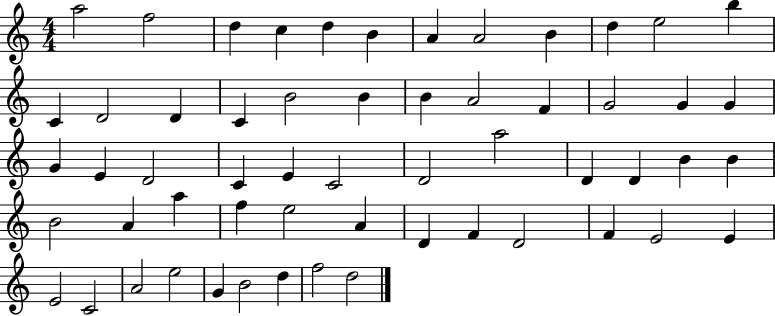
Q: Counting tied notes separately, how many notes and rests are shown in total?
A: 57